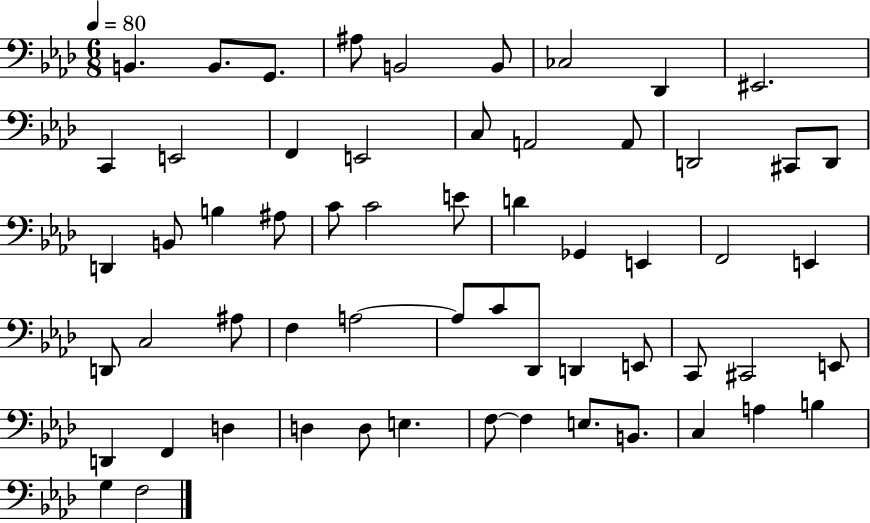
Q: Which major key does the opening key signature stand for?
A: Ab major